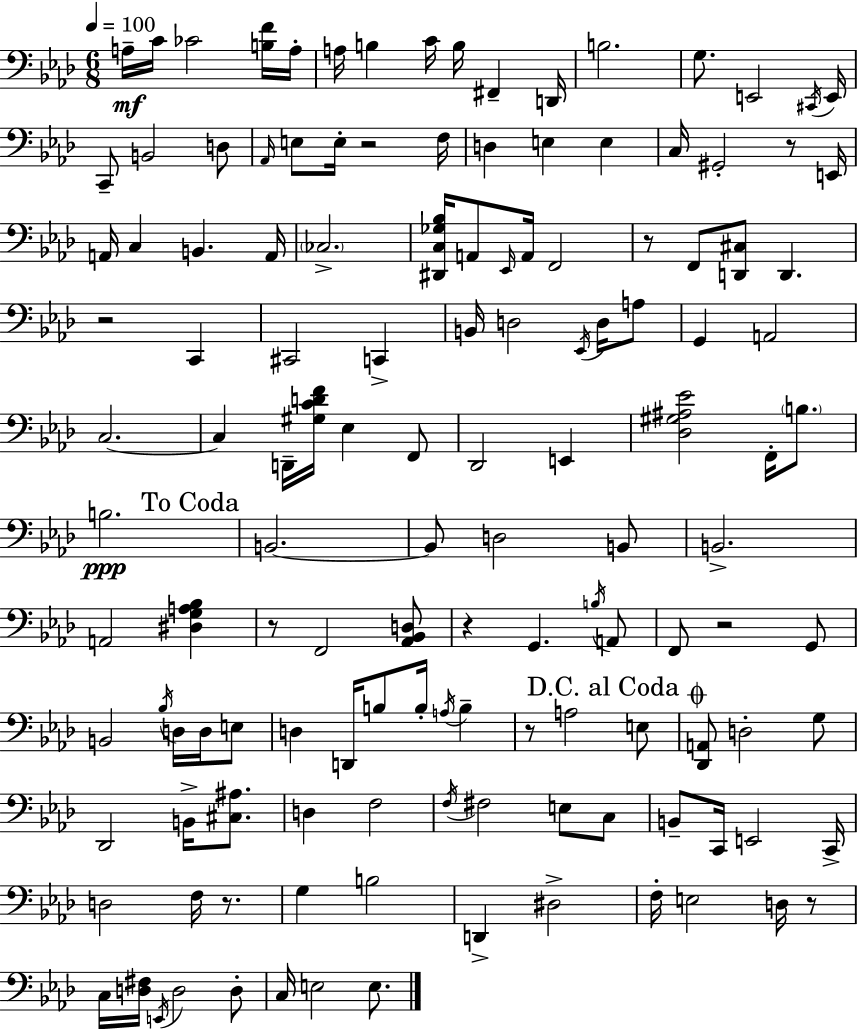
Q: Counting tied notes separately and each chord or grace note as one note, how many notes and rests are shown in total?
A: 134